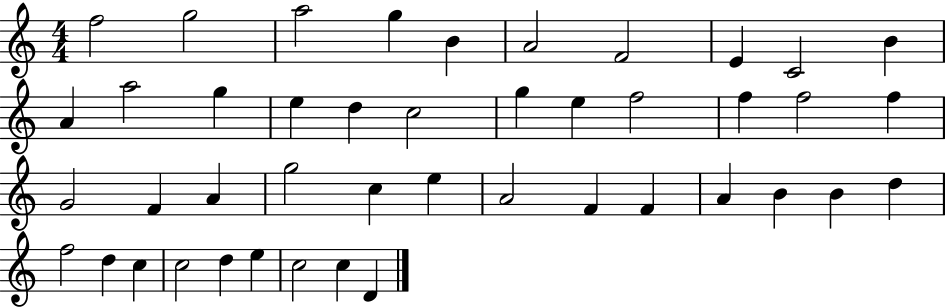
X:1
T:
M:4/4
L:1/8
K:C
f4 g4 | a4 g2 B2 | A4 F4 | E2 C4 B2 |
A2 a4 g2 | e2 d2 c4 | g2 e2 f4 | f2 f4 f2 |
G4 F2 A2 | g4 c2 e2 | A4 F2 F2 | A2 B2 B2 d2 |
f4 d2 c2 | c4 d2 e2 | c4 c2 D2 |]